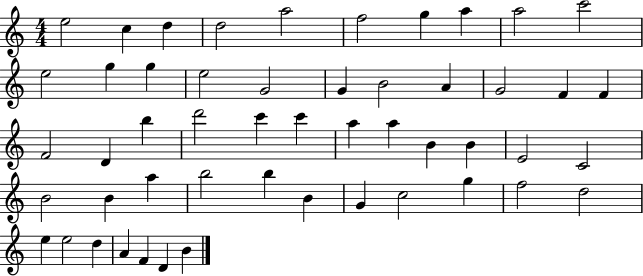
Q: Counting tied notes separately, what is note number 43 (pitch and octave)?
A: F5